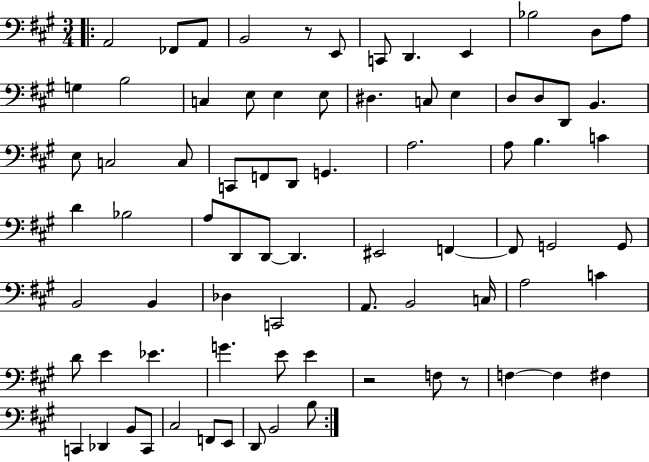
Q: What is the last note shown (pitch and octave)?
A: B3